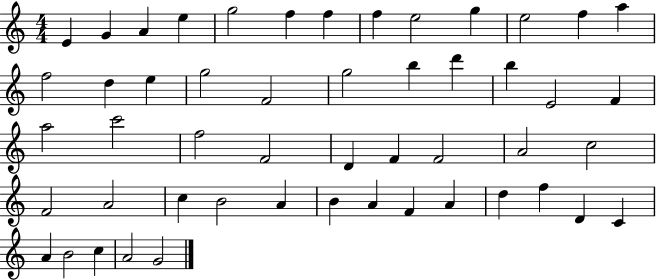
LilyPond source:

{
  \clef treble
  \numericTimeSignature
  \time 4/4
  \key c \major
  e'4 g'4 a'4 e''4 | g''2 f''4 f''4 | f''4 e''2 g''4 | e''2 f''4 a''4 | \break f''2 d''4 e''4 | g''2 f'2 | g''2 b''4 d'''4 | b''4 e'2 f'4 | \break a''2 c'''2 | f''2 f'2 | d'4 f'4 f'2 | a'2 c''2 | \break f'2 a'2 | c''4 b'2 a'4 | b'4 a'4 f'4 a'4 | d''4 f''4 d'4 c'4 | \break a'4 b'2 c''4 | a'2 g'2 | \bar "|."
}